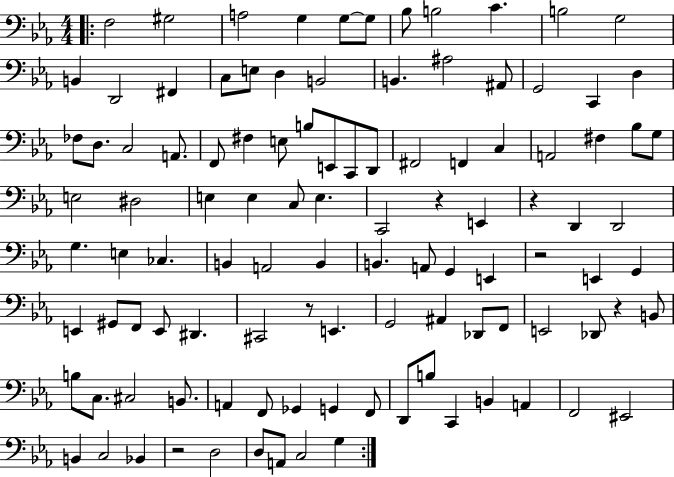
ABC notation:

X:1
T:
M:4/4
L:1/8
K:Eb clef=bass
|: F,4 ^G,4 | =A,4 G,2 G,- G, | B, =B,4 C3 | =B,4 G,4 |
=B,,2 D,,4 ^F,,2 | C, =E, D,2 =B,,4 | =B,,3 ^A,4 ^A,, | G,,4 C,,2 D,2 |
_F, D,3/2 C,4 =A,,3/2 | F,, ^F,2 =E, =B, =E,, C,, D,, | ^F,,4 =F,,2 C,2 | =A,,4 ^F,2 B, G, |
=E,4 ^D,4 | =E,2 =E,2 C, =E,3 | C,,4 z2 =E,,2 | z2 D,,2 D,,4 |
G,3 =E,2 _C,3 | =B,,2 =A,,4 =B,,2 | =B,,3 =A,, G,,2 =E,,2 | z4 =E,,2 G,,2 |
=E,,2 ^G,, F,, =E,, ^D,,3 | ^C,,4 z =E,,3 | G,,4 ^A,,2 _D,, F,, | =E,,4 _D,, z2 =B,, |
=B, C,3/2 ^C,4 =B,,3/2 | =A,,2 F,, _G,,2 =G,,2 F,, | D,, =B, C,,2 =B,,2 =A,,2 | F,,4 ^E,,4 |
=B,,2 C,4 _B,,2 | z4 D,4 | D, =A,, C,4 G,2 :|